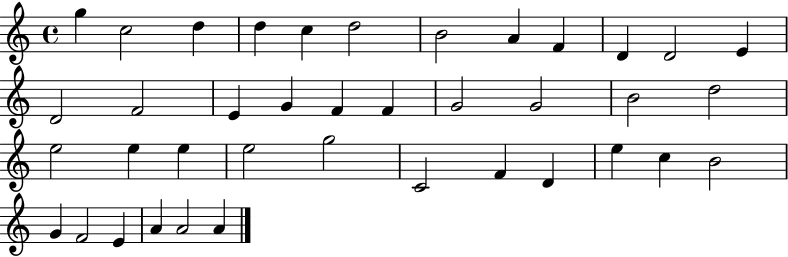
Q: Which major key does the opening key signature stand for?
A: C major